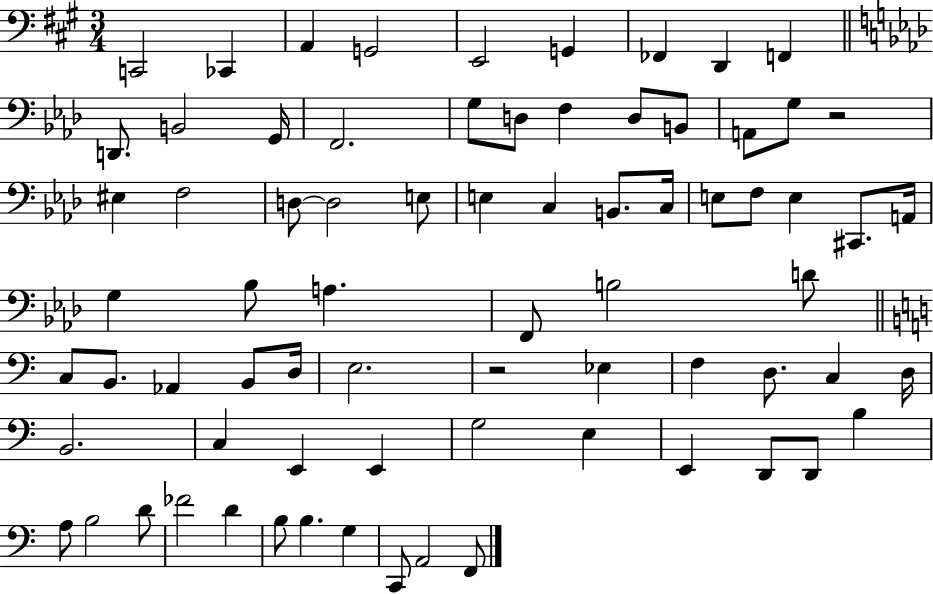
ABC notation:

X:1
T:
M:3/4
L:1/8
K:A clef=bass
=C,,4 _C,,2 | A,,2 =G,,4 | E,,4 =G,,2 | _F,,2 D,,2 =F,,2 ||
K:Ab clef=bass
=D,,3/2 =B,,4 G,,/2 | F,,6 | G, =D, F,2 =D, =B,, | =A,, G, z4 |
^E,2 F,4 | =D,- =D,4 =E, | =E,2 C,2 =B,,3/2 C,/2 | =E, F, =E,2 ^C,,3/2 =A,,/2 |
G,2 B, =A,3 | F,, =B,4 =D ||
K:C clef=bass
C, B,,3/2 _A,,2 B,, D,/2 | E,6 | z4 _E,2 | F,2 D,3/2 C,2 D,/2 |
B,,6 | C,2 E,,2 E,,2 | G,4 E,2 | E,,2 D,, D,, B,2 |
A, B,4 D | _F4 D2 | B, B,3 G,2 | C,, A,,4 F,, |]